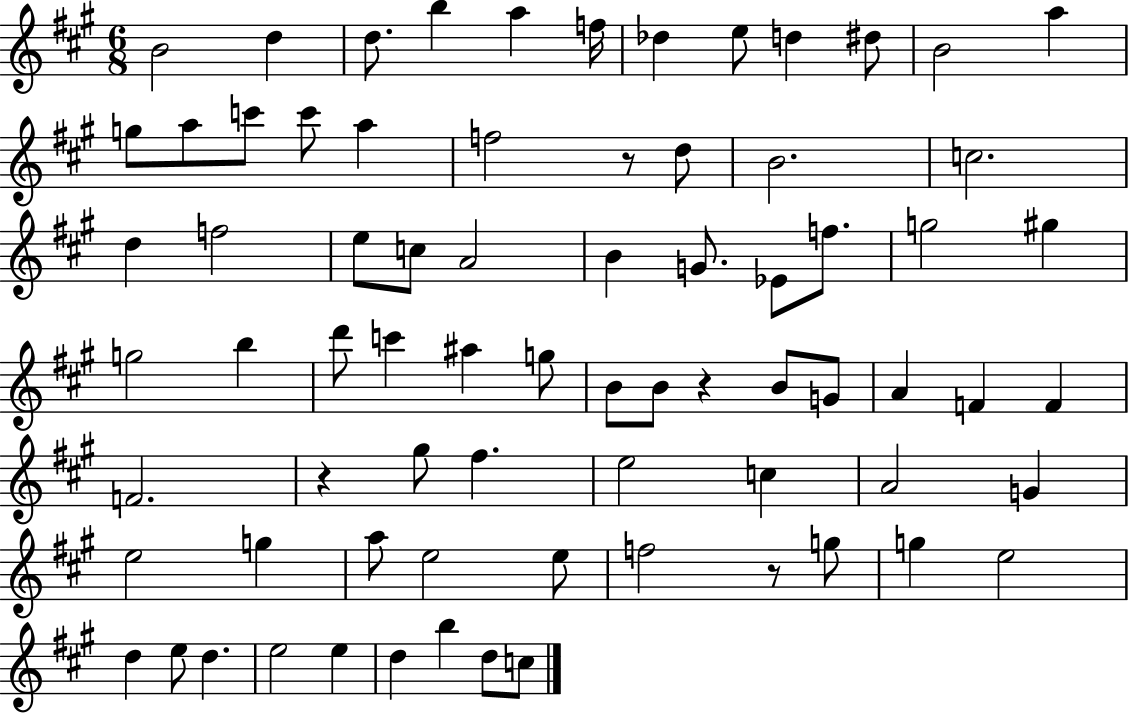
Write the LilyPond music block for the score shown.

{
  \clef treble
  \numericTimeSignature
  \time 6/8
  \key a \major
  b'2 d''4 | d''8. b''4 a''4 f''16 | des''4 e''8 d''4 dis''8 | b'2 a''4 | \break g''8 a''8 c'''8 c'''8 a''4 | f''2 r8 d''8 | b'2. | c''2. | \break d''4 f''2 | e''8 c''8 a'2 | b'4 g'8. ees'8 f''8. | g''2 gis''4 | \break g''2 b''4 | d'''8 c'''4 ais''4 g''8 | b'8 b'8 r4 b'8 g'8 | a'4 f'4 f'4 | \break f'2. | r4 gis''8 fis''4. | e''2 c''4 | a'2 g'4 | \break e''2 g''4 | a''8 e''2 e''8 | f''2 r8 g''8 | g''4 e''2 | \break d''4 e''8 d''4. | e''2 e''4 | d''4 b''4 d''8 c''8 | \bar "|."
}